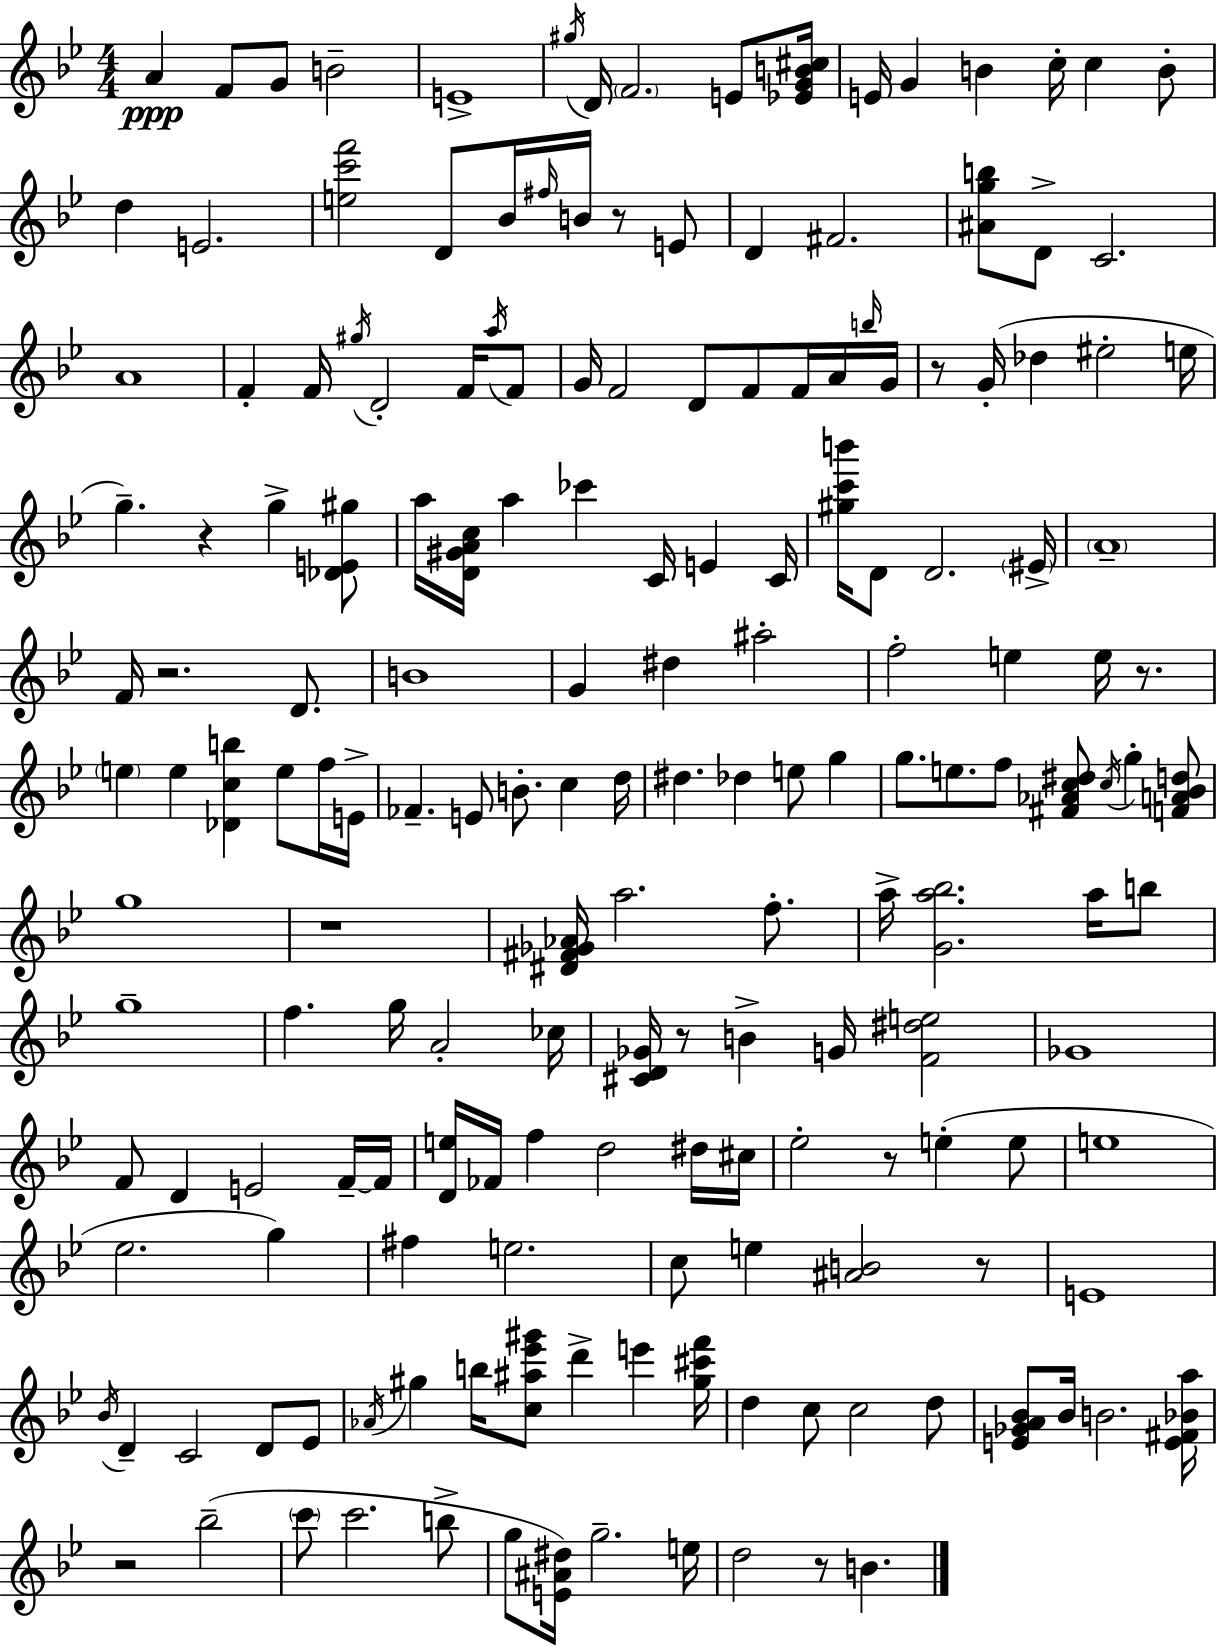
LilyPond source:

{
  \clef treble
  \numericTimeSignature
  \time 4/4
  \key bes \major
  a'4\ppp f'8 g'8 b'2-- | e'1-> | \acciaccatura { gis''16 } d'16 \parenthesize f'2. e'8 <ees' g' b' cis''>16 | e'16 g'4 b'4 c''16-. c''4 b'8-. | \break d''4 e'2. | <e'' c''' f'''>2 d'8 bes'16 \grace { fis''16 } b'16 r8 e'8 | d'4 fis'2. | <ais' g'' b''>8 d'8-> c'2. | \break a'1 | f'4-. f'16 \acciaccatura { gis''16 } d'2-. f'16 \acciaccatura { a''16 } f'8 | g'16 f'2 d'8 f'8 f'16 a'16 \grace { b''16 } g'16 | r8 g'16-.( des''4 eis''2-. e''16 | \break g''4.--) r4 g''4-> <des' e' gis''>8 | a''16 <d' gis' a' c''>16 a''4 ces'''4 c'16 e'4 c'16 | <gis'' c''' b'''>16 d'8 d'2. \parenthesize eis'16-> | \parenthesize a'1-- | \break f'16 r2. d'8. | b'1 | g'4 dis''4 ais''2-. | f''2-. e''4 e''16 r8. | \break \parenthesize e''4 e''4 <des' c'' b''>4 e''8 f''16 e'16-> | fes'4.-- e'8 b'8.-. c''4 d''16 | dis''4. des''4 e''8 g''4 | g''8. e''8. f''8 <fis' aes' c'' dis''>8 \acciaccatura { c''16 } g''4-. <f' a' bes' d''>8 | \break g''1 | r1 | <dis' fis' ges' aes'>16 a''2. f''8.-. | a''16-> <g' a'' bes''>2. a''16 b''8 | \break g''1-- | f''4. g''16 a'2-. ces''16 | <cis' d' ges'>16 r8 b'4-> g'16 <f' dis'' e''>2 | ges'1 | \break f'8 d'4 e'2 f'16--~ f'16 | <d' e''>16 fes'16 f''4 d''2 dis''16 cis''16 | ees''2-. r8 e''4-.( e''8 | e''1 | \break ees''2. g''4) | fis''4 e''2. | c''8 e''4 <ais' b'>2 r8 | e'1 | \break \acciaccatura { bes'16 } d'4-- c'2 d'8 ees'8 | \acciaccatura { aes'16 } gis''4 b''16 <c'' ais'' ees''' gis'''>8 d'''4-> e'''4 <gis'' cis''' f'''>16 | d''4 c''8 c''2 d''8 | <e' ges' a' bes'>8 bes'16 b'2. <e' fis' bes' a''>16 | \break r2 bes''2--( | \parenthesize c'''8 c'''2. b''8-> | g''8 <e' ais' dis''>16) g''2.-- e''16 | d''2 r8 b'4. | \break \bar "|."
}